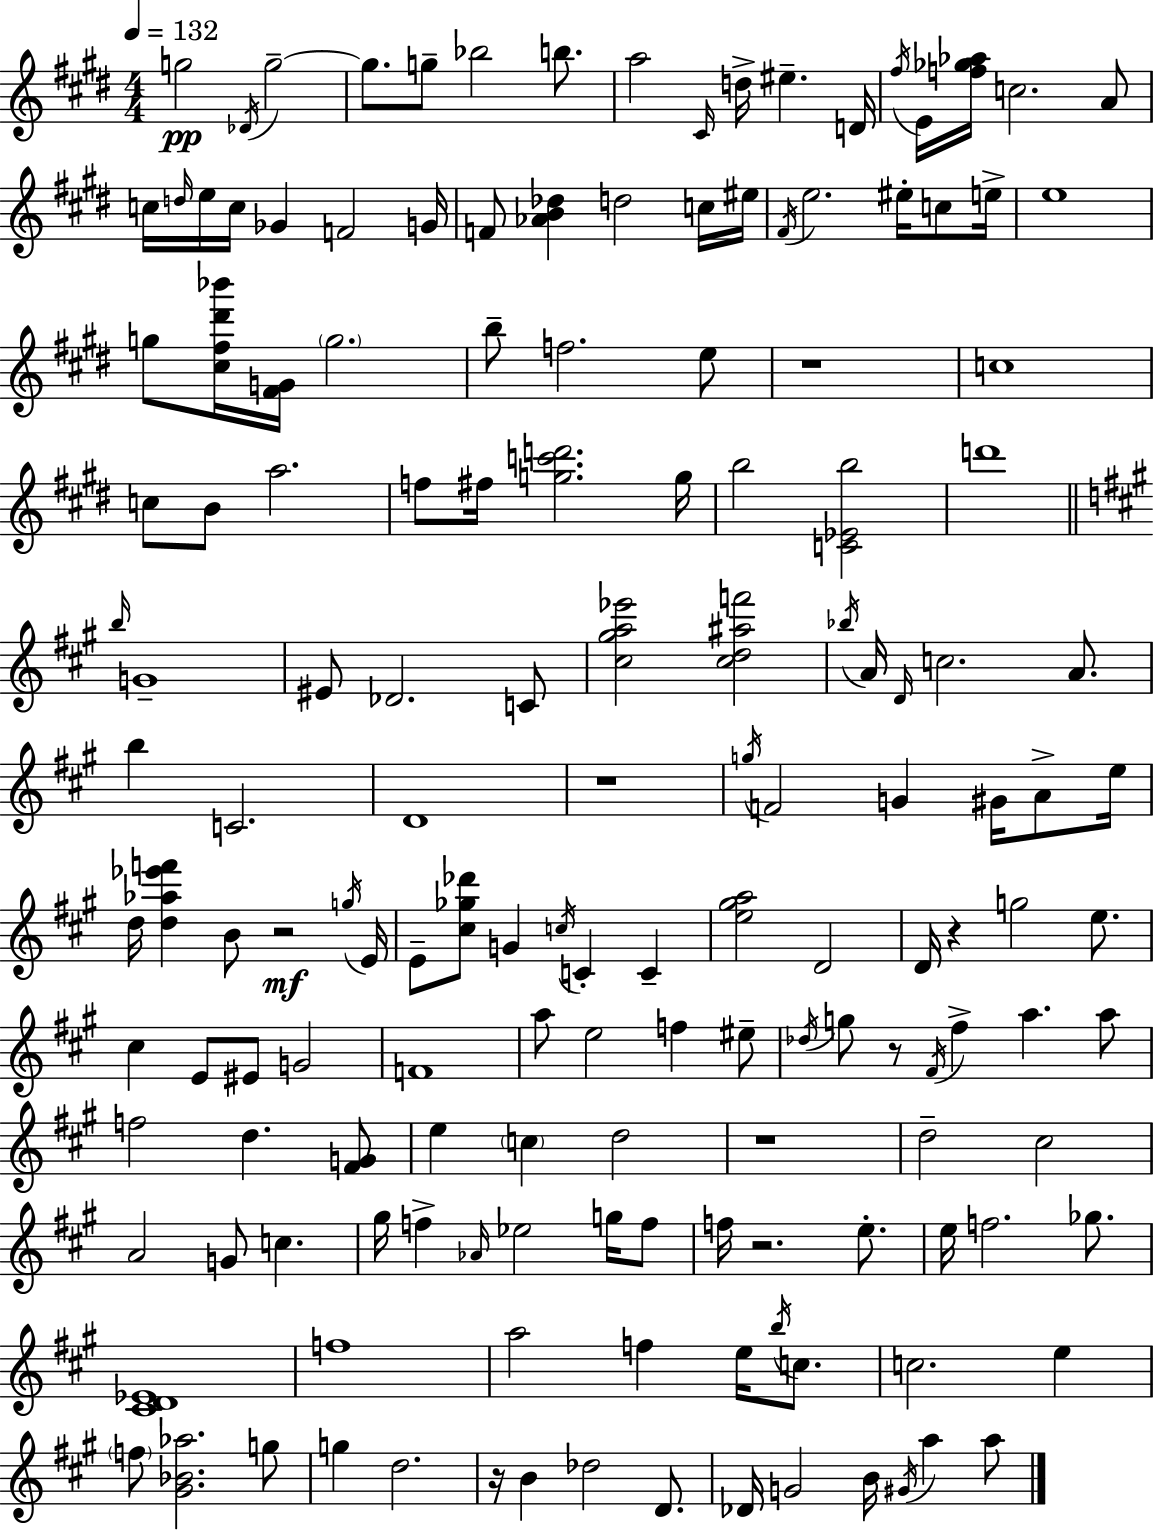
{
  \clef treble
  \numericTimeSignature
  \time 4/4
  \key e \major
  \tempo 4 = 132
  g''2\pp \acciaccatura { des'16 } g''2--~ | g''8. g''8-- bes''2 b''8. | a''2 \grace { cis'16 } d''16-> eis''4.-- d'16 | \acciaccatura { fis''16 } e'16 <f'' ges'' aes''>16 c''2. a'8 | \break c''16 \grace { d''16 } e''16 c''16 ges'4 f'2 g'16 | f'8 <aes' b' des''>4 d''2 c''16 eis''16 | \acciaccatura { fis'16 } e''2. eis''16-. c''8 e''16-> | e''1 | \break g''8 <cis'' fis'' dis''' bes'''>16 <fis' g'>16 \parenthesize g''2. | b''8-- f''2. e''8 | r1 | c''1 | \break c''8 b'8 a''2. | f''8 fis''16 <g'' c''' d'''>2. g''16 | b''2 <c' ees' b''>2 | d'''1 | \break \bar "||" \break \key a \major \grace { b''16 } g'1-- | eis'8 des'2. c'8 | <cis'' gis'' a'' ees'''>2 <cis'' d'' ais'' f'''>2 | \acciaccatura { bes''16 } a'16 \grace { d'16 } c''2. a'8. | \break b''4 c'2. | d'1 | r1 | \acciaccatura { g''16 } f'2 g'4 gis'16 a'8-> e''16 | \break d''16 <d'' aes'' ees''' f'''>4 b'8 r2\mf \acciaccatura { g''16 } e'16 | e'8-- <cis'' ges'' des'''>8 g'4 \acciaccatura { c''16 } c'4-. c'4-- | <e'' gis'' a''>2 d'2 | d'16 r4 g''2 e''8. | \break cis''4 e'8 eis'8 g'2 | f'1 | a''8 e''2 f''4 eis''8-- | \acciaccatura { des''16 } g''8 r8 \acciaccatura { fis'16 } fis''4-> a''4. a''8 | \break f''2 d''4. <fis' g'>8 | e''4 \parenthesize c''4 d''2 | r1 | d''2-- cis''2 | \break a'2 g'8 c''4. | gis''16 f''4-> \grace { aes'16 } ees''2 g''16 f''8 | f''16 r2. e''8.-. | e''16 f''2. ges''8. | \break <cis' d' ees'>1 | f''1 | a''2 f''4 e''16 \acciaccatura { b''16 } c''8. | c''2. e''4 | \break \parenthesize f''8 <gis' bes' aes''>2. g''8 | g''4 d''2. | r16 b'4 des''2 d'8. | des'16 g'2 b'16 \acciaccatura { gis'16 } a''4 a''8 | \break \bar "|."
}